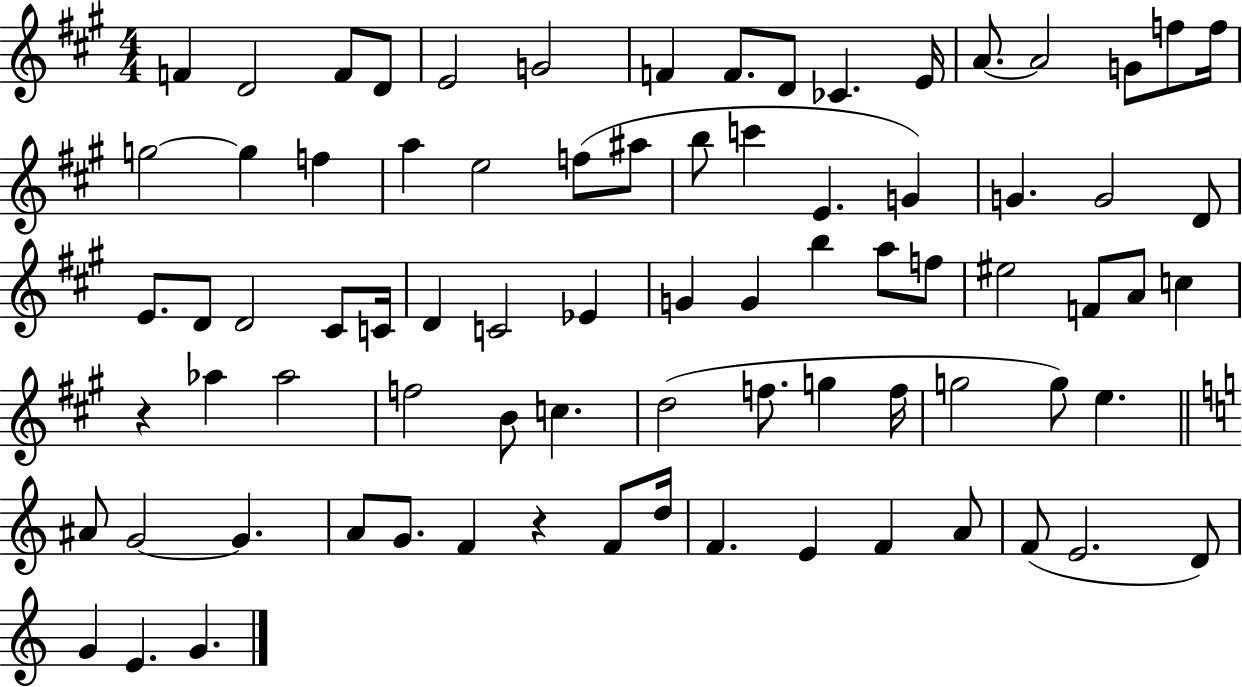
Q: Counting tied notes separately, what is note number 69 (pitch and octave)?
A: E4